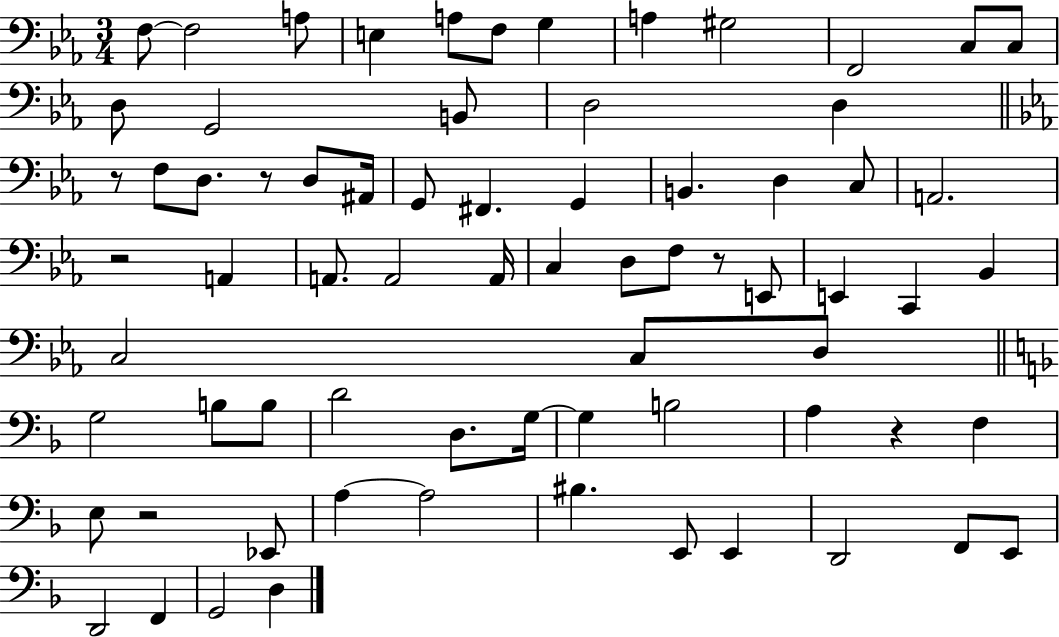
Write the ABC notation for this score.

X:1
T:
M:3/4
L:1/8
K:Eb clef=bass
F,- F,4 =A, | =E,2 =A, F, G,2 | =A,2 ^G,4 | F,,4 C, C, |
D, G,,4 =B,, | D,4 D,2 ||
K:Cm clef=bass
z F, D,3/2 z D, ^A,,/2 | G,, ^F,,3 G,,2 | =B,,3 D,2 C, | =A,,6 |
z4 =A,,2 | =A,,3/2 =A,,4 =A,,/2 | C,2 D, F, z =E,, | =E,,2 C,,2 B,,2 |
C,4 C, D, ||
K:F clef=bass
G,4 =B, =B, | D4 D,3/2 G,/2- | G,2 =B,4 | A,2 z2 F,2 |
E, z4 _E,, | A,2- A,4 | ^B,3 E,, E,,2 | D,,4 F,, E,, |
D,,4 F,,2 | G,,4 D,2 |]